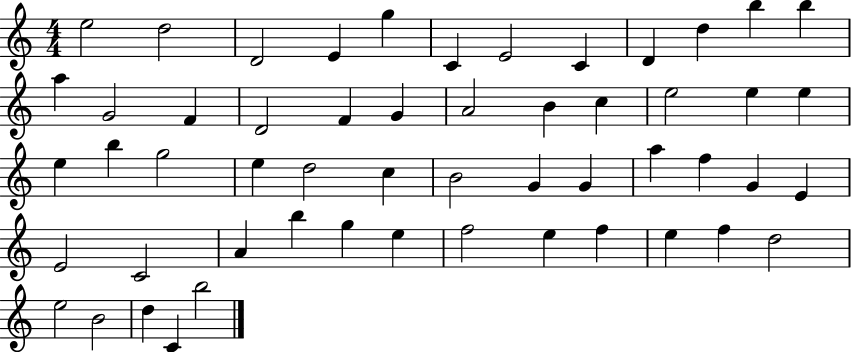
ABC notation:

X:1
T:
M:4/4
L:1/8
K:C
e4 d4 | D4 E2 g2 | C2 E4 C2 | D2 d2 b2 b2 |
a2 G4 F2 | D4 F2 G2 | A4 B2 c2 | e4 e2 e2 |
e2 b2 g4 | e2 d4 c2 | B4 G2 G2 | a2 f2 G2 E2 |
E4 C4 | A2 b2 g2 e2 | f4 e2 f2 | e2 f2 d4 |
e4 B4 | d2 C2 b4 |]